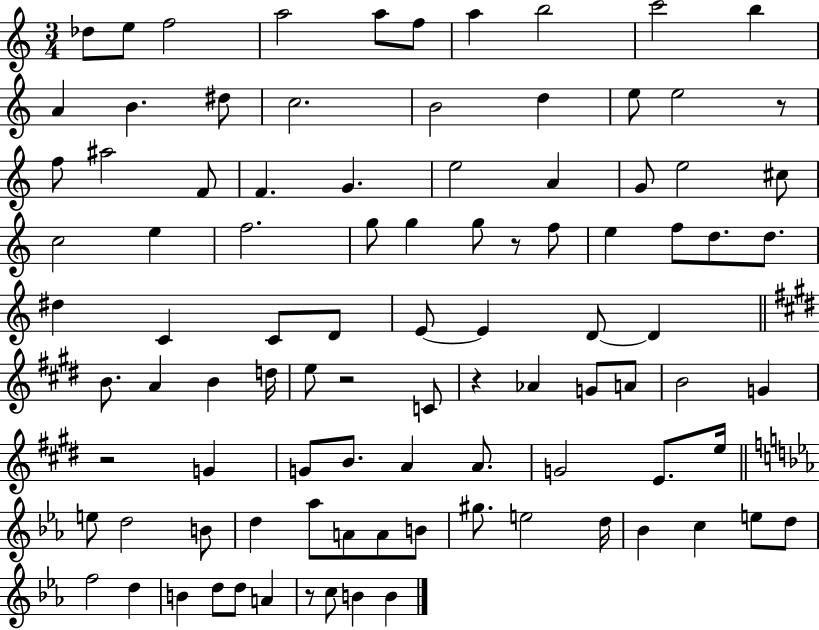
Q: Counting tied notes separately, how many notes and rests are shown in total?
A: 96